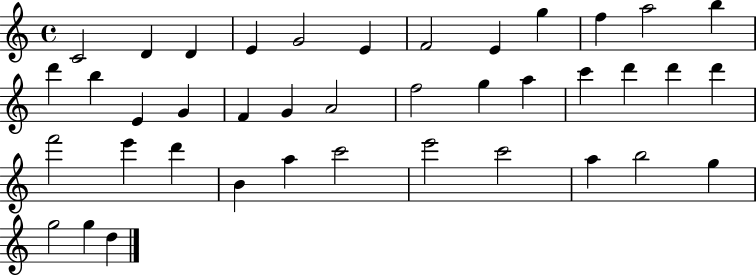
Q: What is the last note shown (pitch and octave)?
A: D5